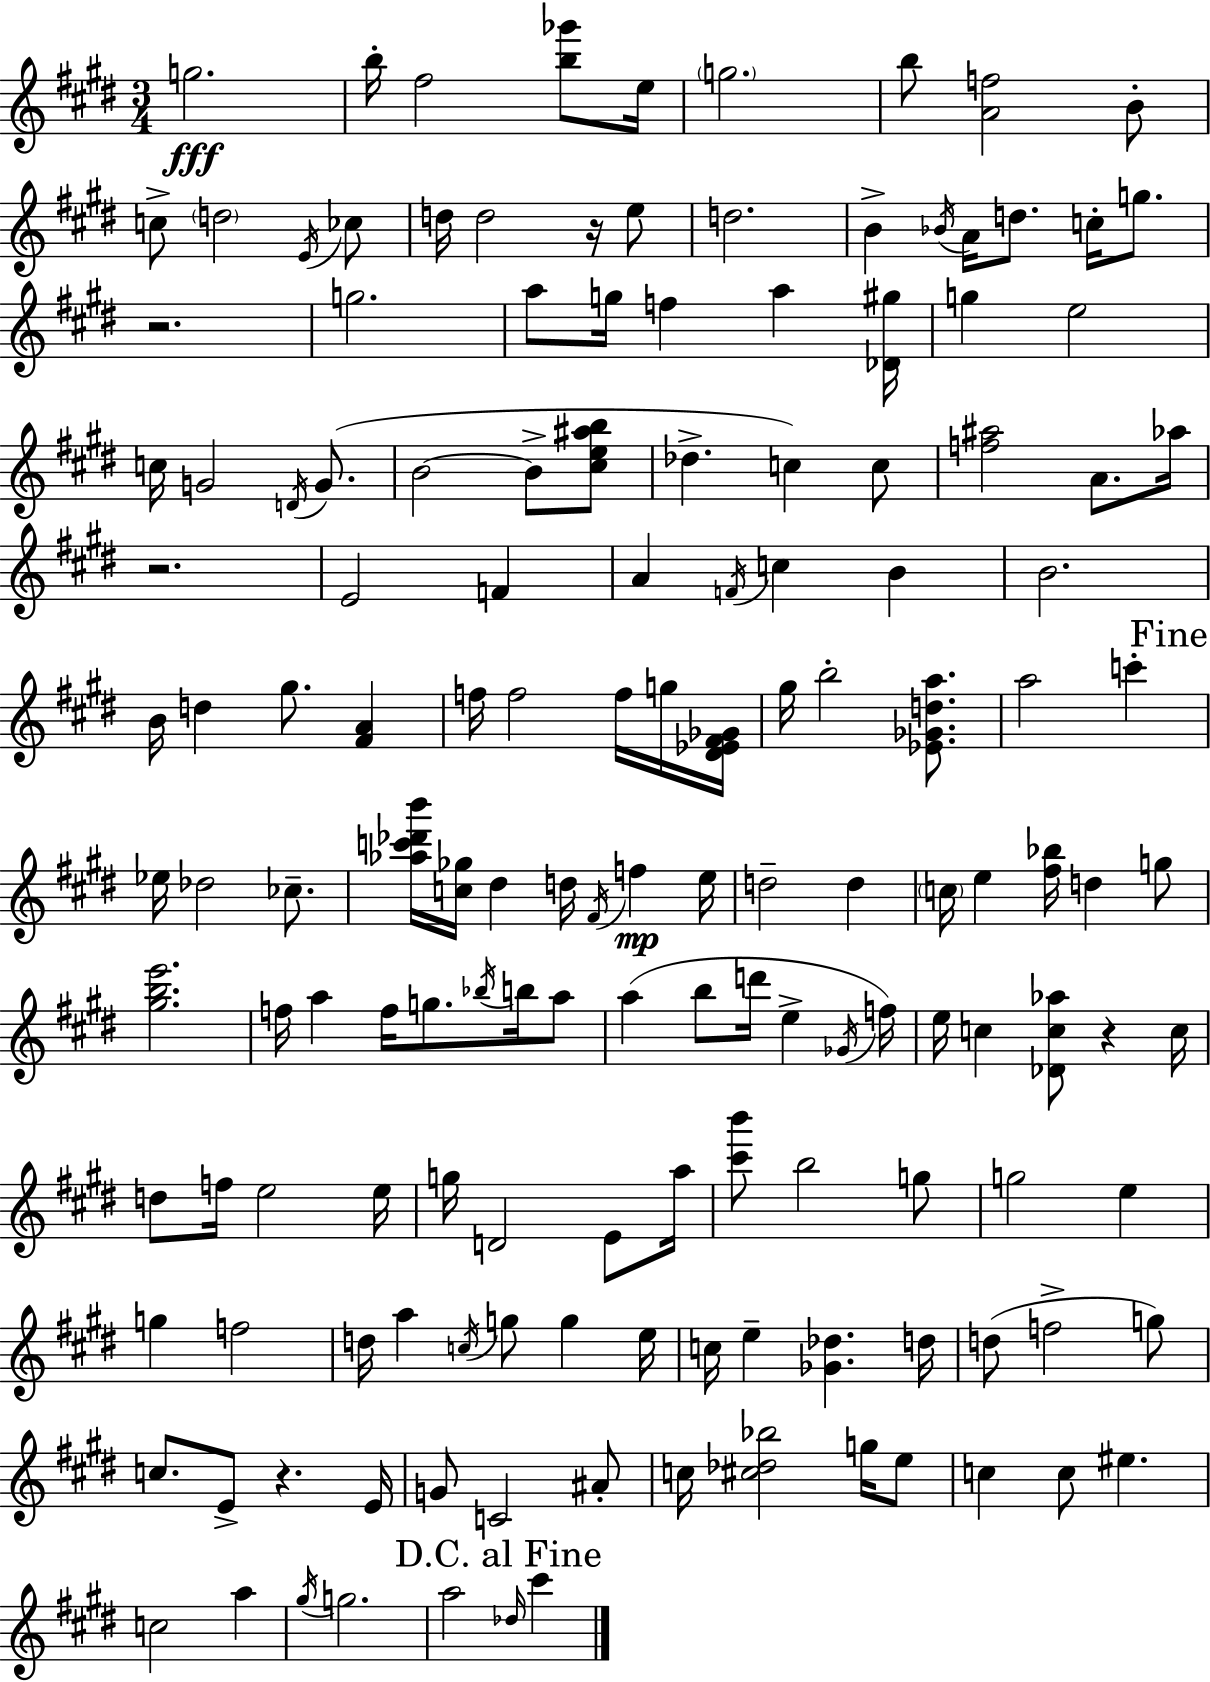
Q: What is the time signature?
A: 3/4